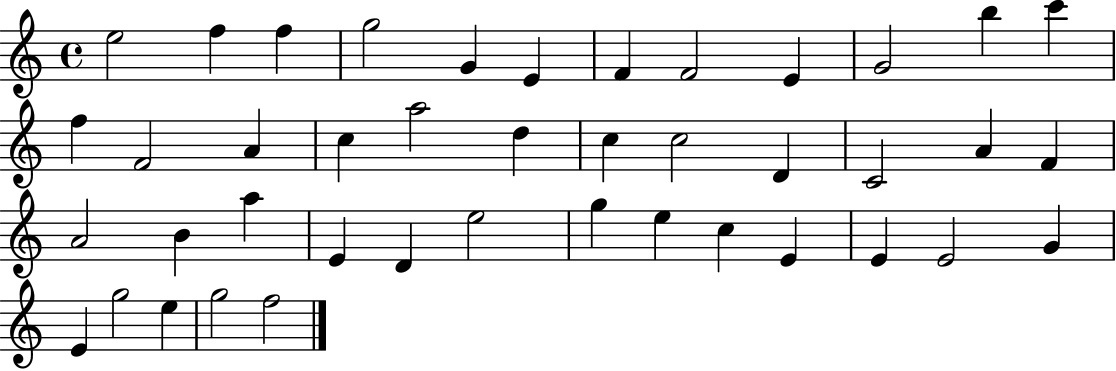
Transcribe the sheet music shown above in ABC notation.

X:1
T:
M:C
L:1/8
K:C
e4 f2 f2 | g4 G2 E2 | F2 F4 E2 | G4 b2 c'2 |
f2 F4 A2 | c2 a4 d2 | c2 c4 D2 | C4 A2 F2 |
A4 B2 a2 | E2 D2 e4 | g2 e2 c2 E2 | E2 E4 G2 |
E2 g4 e2 | g4 f4 |]